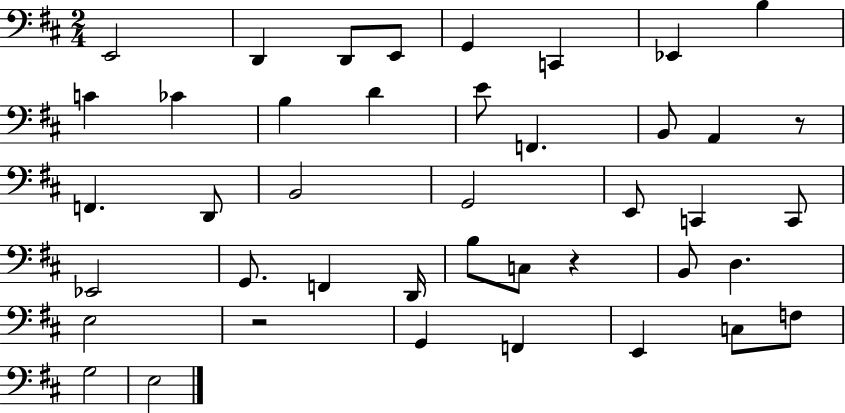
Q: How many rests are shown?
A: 3